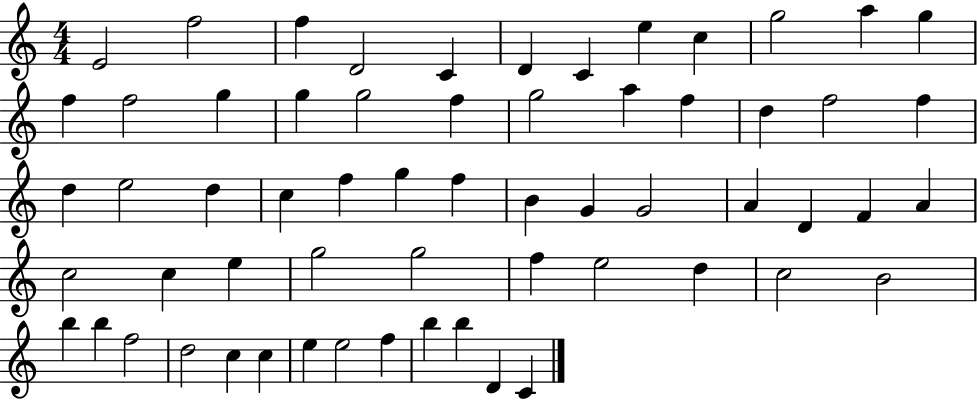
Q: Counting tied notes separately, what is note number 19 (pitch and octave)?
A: G5